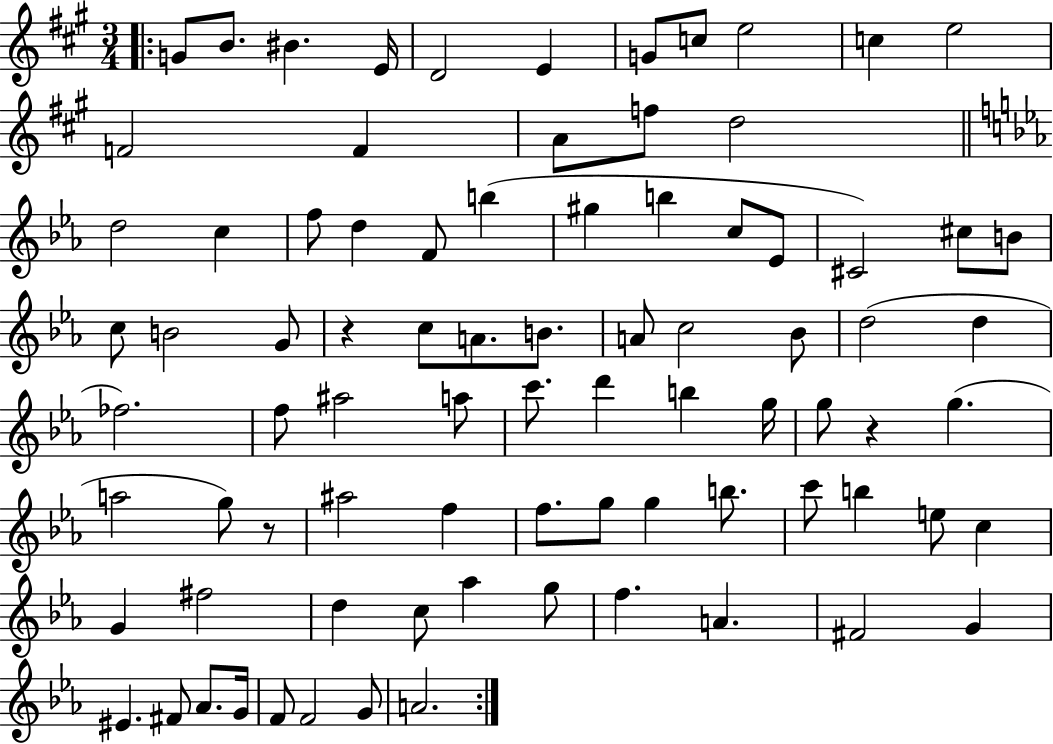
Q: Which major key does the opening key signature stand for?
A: A major